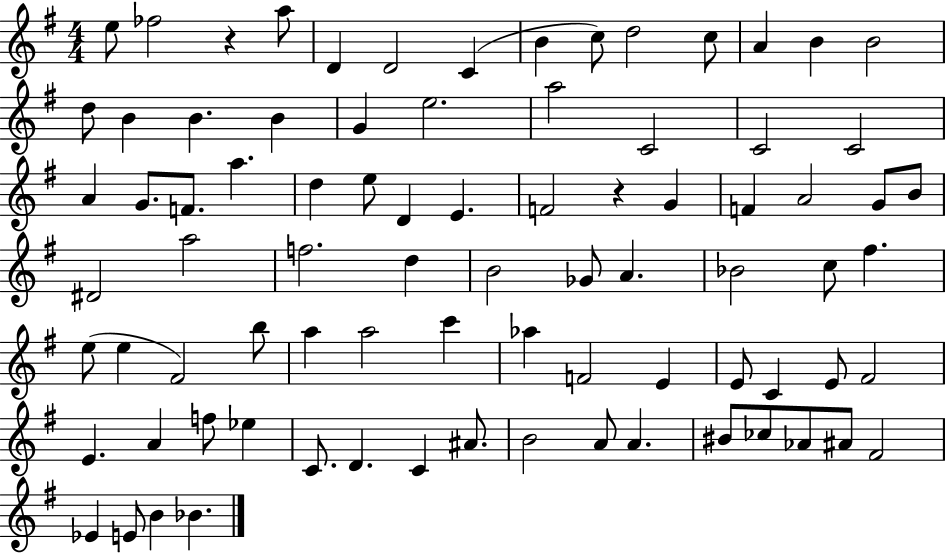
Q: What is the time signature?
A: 4/4